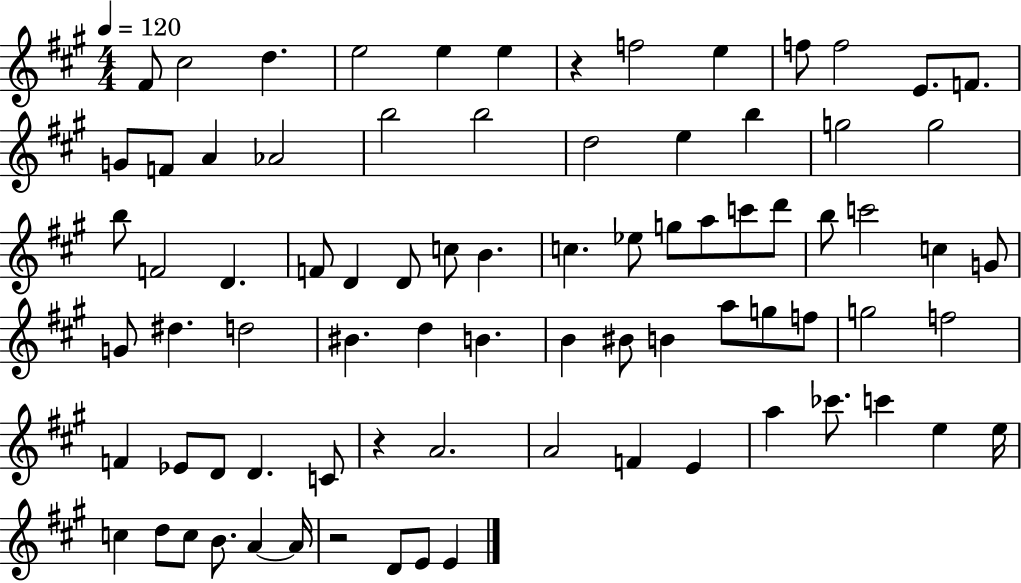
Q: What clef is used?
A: treble